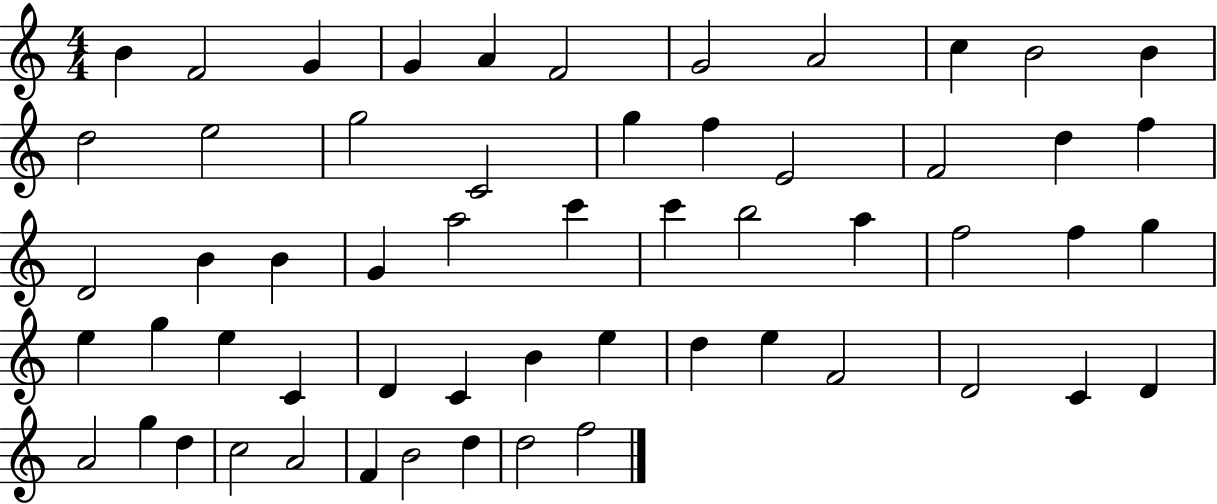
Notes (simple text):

B4/q F4/h G4/q G4/q A4/q F4/h G4/h A4/h C5/q B4/h B4/q D5/h E5/h G5/h C4/h G5/q F5/q E4/h F4/h D5/q F5/q D4/h B4/q B4/q G4/q A5/h C6/q C6/q B5/h A5/q F5/h F5/q G5/q E5/q G5/q E5/q C4/q D4/q C4/q B4/q E5/q D5/q E5/q F4/h D4/h C4/q D4/q A4/h G5/q D5/q C5/h A4/h F4/q B4/h D5/q D5/h F5/h